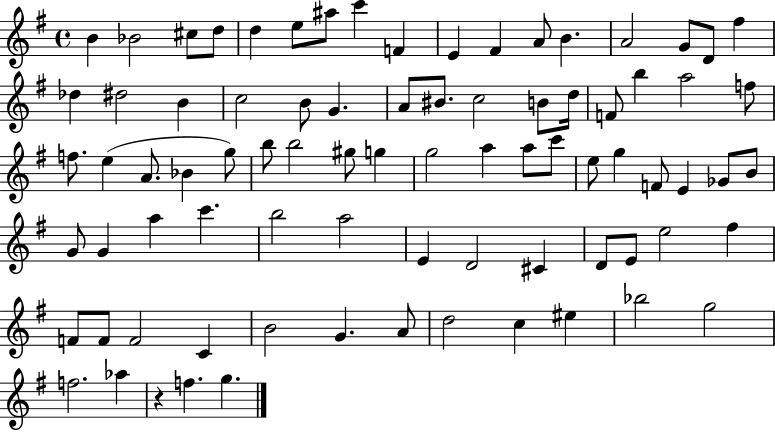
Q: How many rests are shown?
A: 1